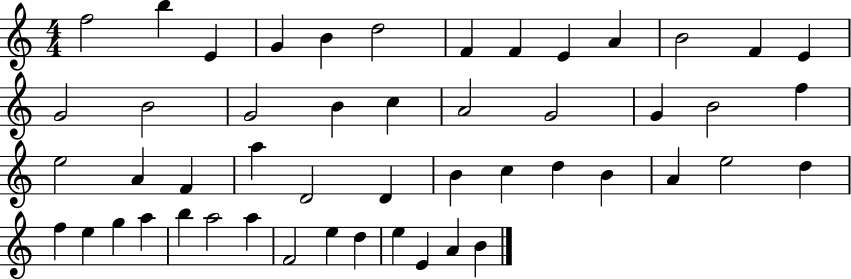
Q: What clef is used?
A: treble